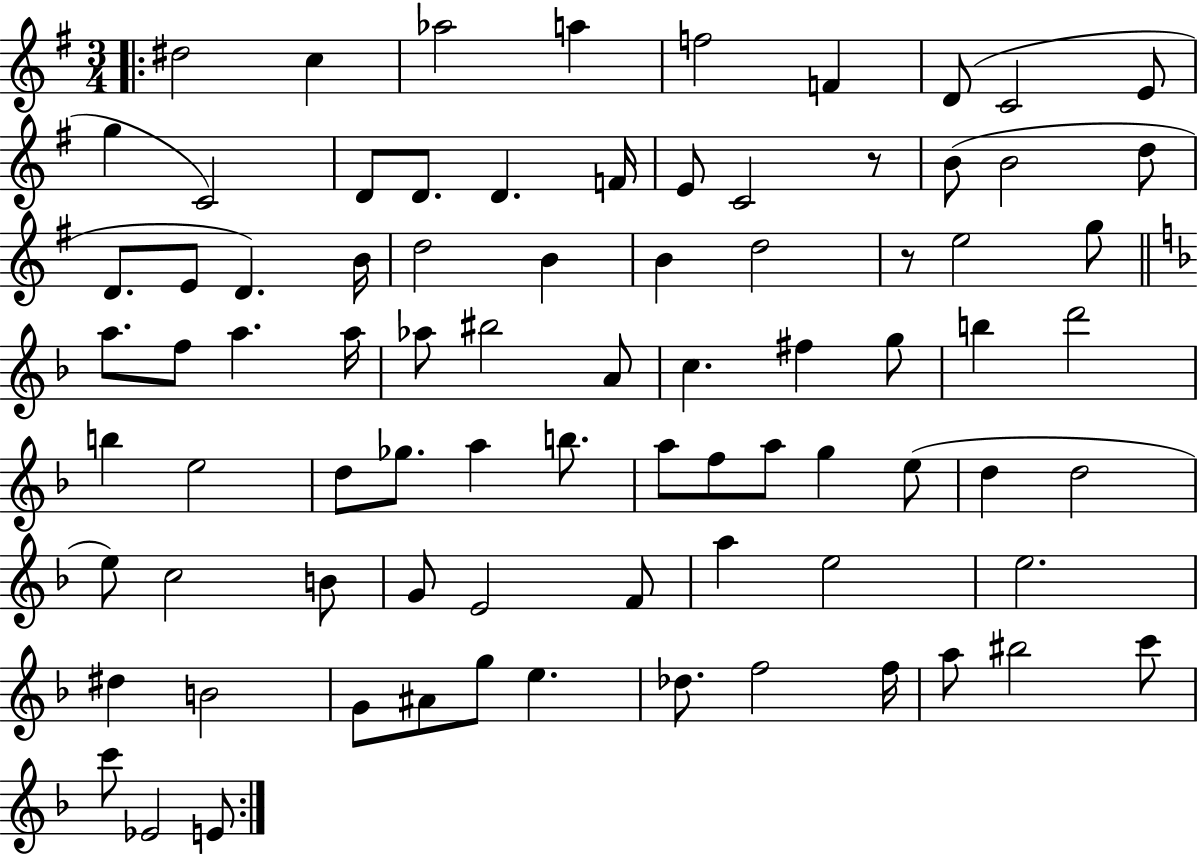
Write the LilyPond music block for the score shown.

{
  \clef treble
  \numericTimeSignature
  \time 3/4
  \key g \major
  \repeat volta 2 { \bar ".|:" dis''2 c''4 | aes''2 a''4 | f''2 f'4 | d'8( c'2 e'8 | \break g''4 c'2) | d'8 d'8. d'4. f'16 | e'8 c'2 r8 | b'8( b'2 d''8 | \break d'8. e'8 d'4.) b'16 | d''2 b'4 | b'4 d''2 | r8 e''2 g''8 | \break \bar "||" \break \key f \major a''8. f''8 a''4. a''16 | aes''8 bis''2 a'8 | c''4. fis''4 g''8 | b''4 d'''2 | \break b''4 e''2 | d''8 ges''8. a''4 b''8. | a''8 f''8 a''8 g''4 e''8( | d''4 d''2 | \break e''8) c''2 b'8 | g'8 e'2 f'8 | a''4 e''2 | e''2. | \break dis''4 b'2 | g'8 ais'8 g''8 e''4. | des''8. f''2 f''16 | a''8 bis''2 c'''8 | \break c'''8 ees'2 e'8 | }
}